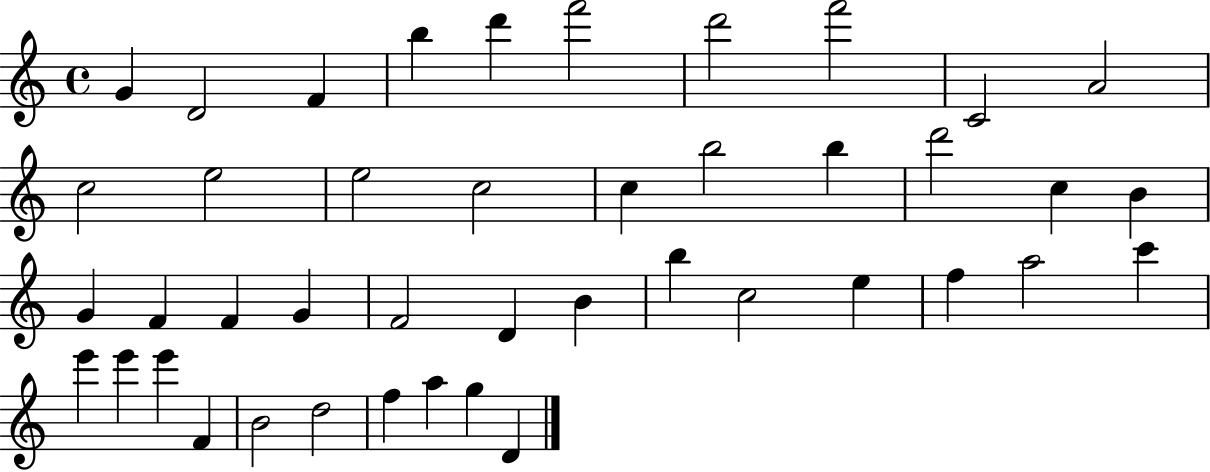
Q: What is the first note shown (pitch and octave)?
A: G4